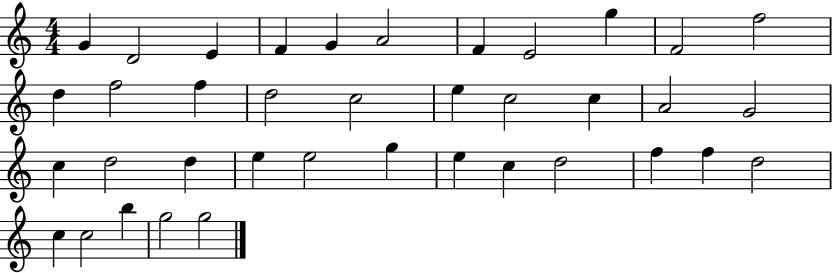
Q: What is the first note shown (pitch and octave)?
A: G4